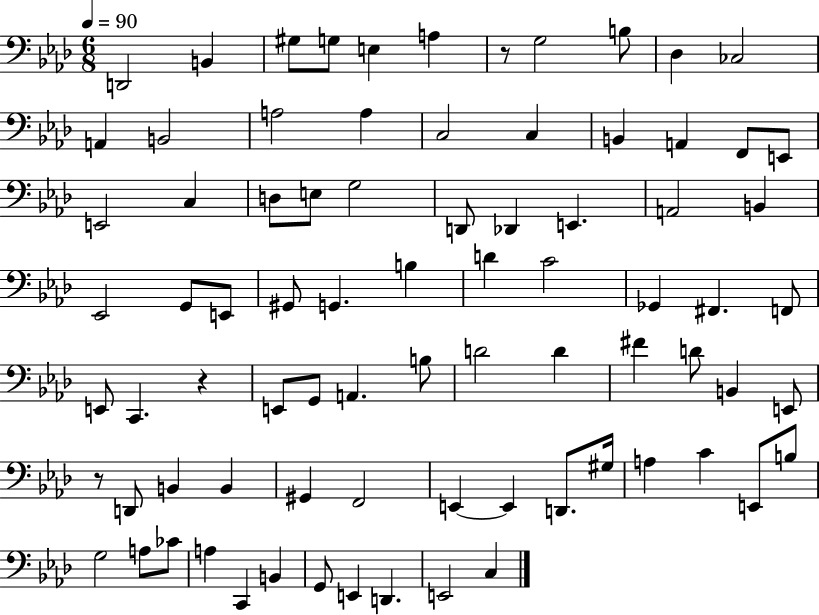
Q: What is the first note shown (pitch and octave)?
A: D2